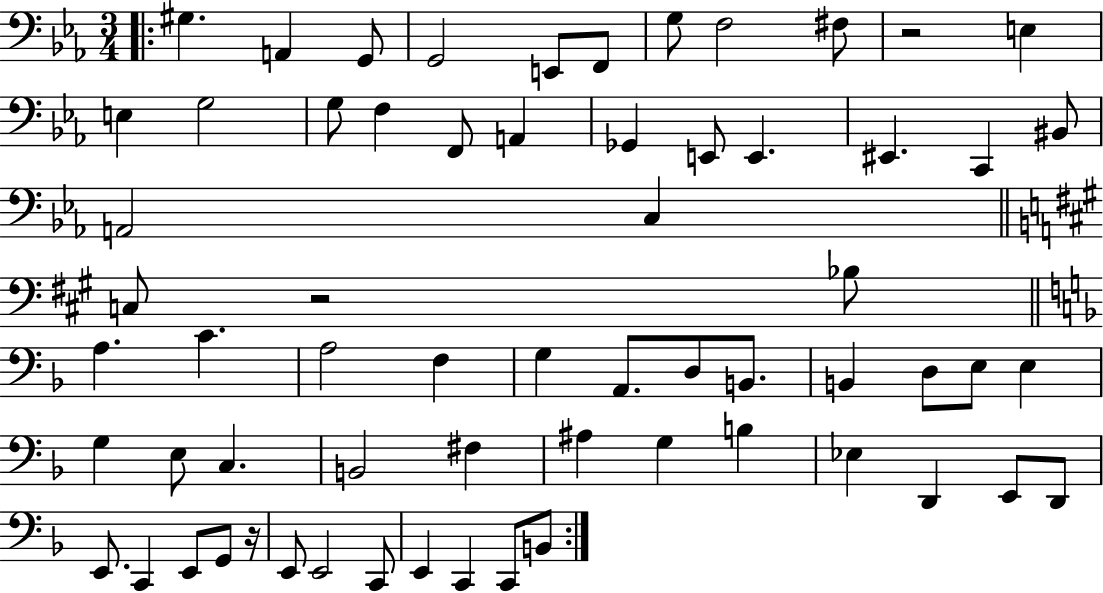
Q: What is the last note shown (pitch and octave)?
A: B2